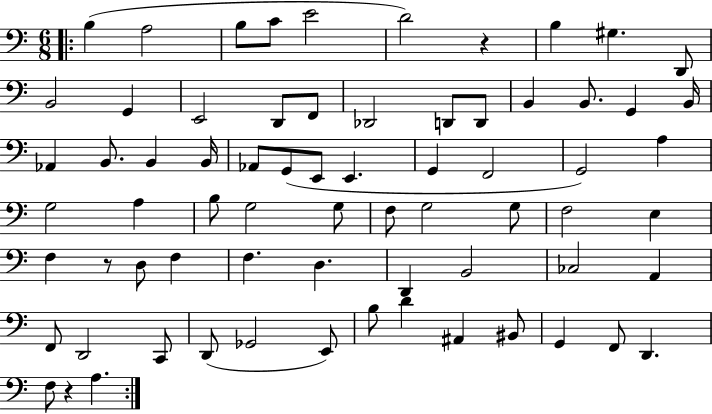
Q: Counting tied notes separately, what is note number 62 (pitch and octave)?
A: B#2